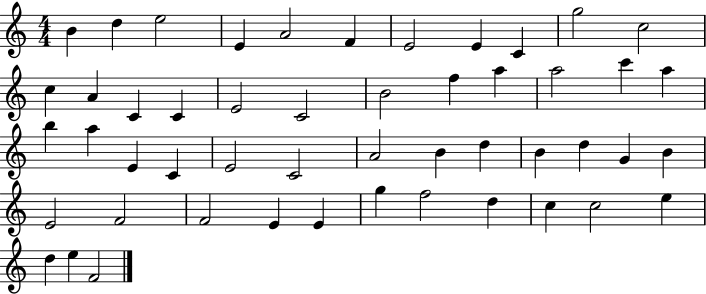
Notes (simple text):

B4/q D5/q E5/h E4/q A4/h F4/q E4/h E4/q C4/q G5/h C5/h C5/q A4/q C4/q C4/q E4/h C4/h B4/h F5/q A5/q A5/h C6/q A5/q B5/q A5/q E4/q C4/q E4/h C4/h A4/h B4/q D5/q B4/q D5/q G4/q B4/q E4/h F4/h F4/h E4/q E4/q G5/q F5/h D5/q C5/q C5/h E5/q D5/q E5/q F4/h